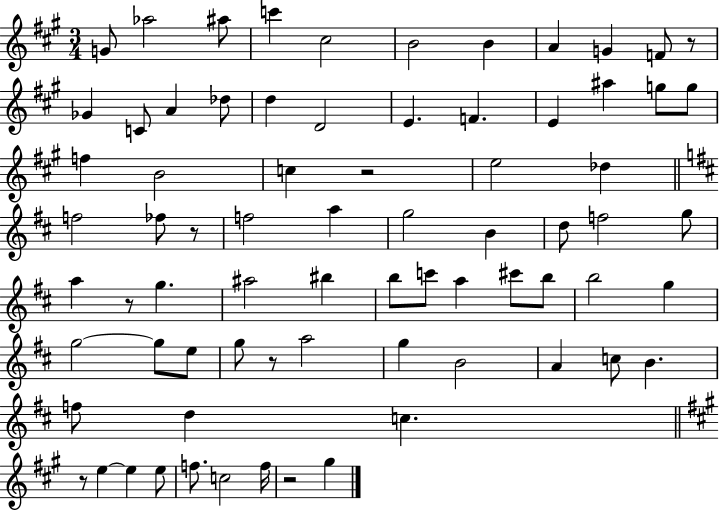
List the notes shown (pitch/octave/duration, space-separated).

G4/e Ab5/h A#5/e C6/q C#5/h B4/h B4/q A4/q G4/q F4/e R/e Gb4/q C4/e A4/q Db5/e D5/q D4/h E4/q. F4/q. E4/q A#5/q G5/e G5/e F5/q B4/h C5/q R/h E5/h Db5/q F5/h Fb5/e R/e F5/h A5/q G5/h B4/q D5/e F5/h G5/e A5/q R/e G5/q. A#5/h B#5/q B5/e C6/e A5/q C#6/e B5/e B5/h G5/q G5/h G5/e E5/e G5/e R/e A5/h G5/q B4/h A4/q C5/e B4/q. F5/e D5/q C5/q. R/e E5/q E5/q E5/e F5/e. C5/h F5/s R/h G#5/q